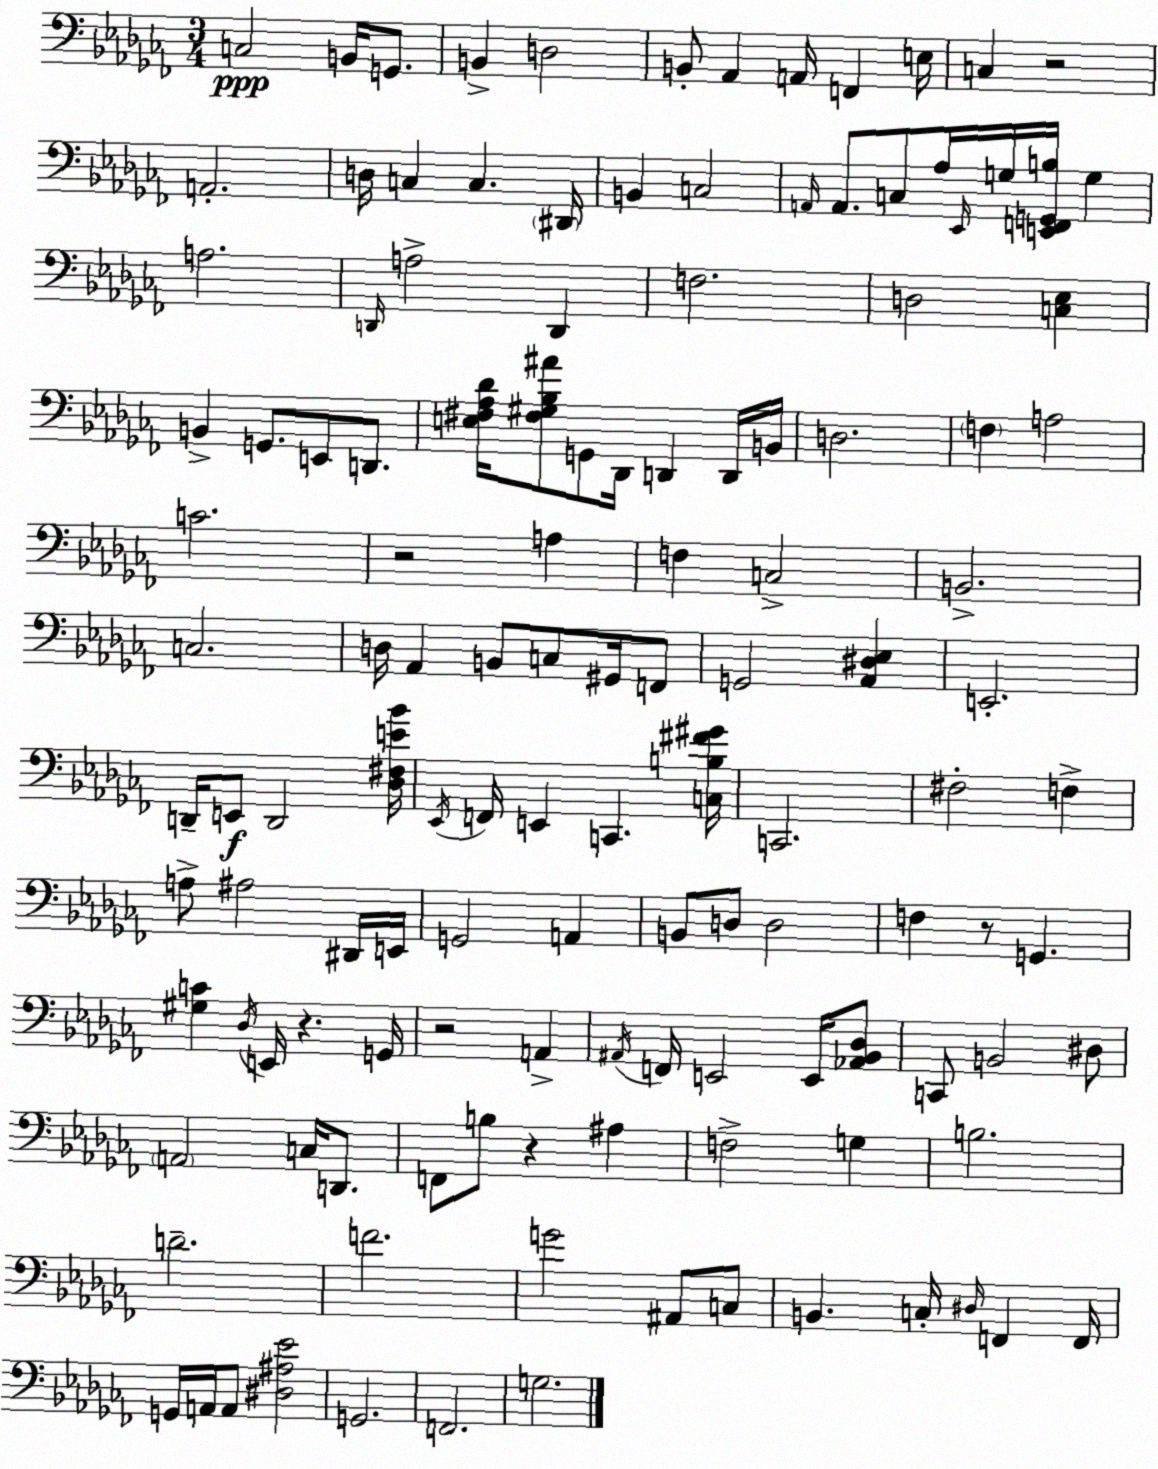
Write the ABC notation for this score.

X:1
T:
M:3/4
L:1/8
K:Abm clef=bass
!ppp!=C,4 =B,,/2 =G,,3/2 | !accent!=B,,2 =D,4 | .=B,, A,,2 =A,,/2 =F,,2 =E,/2 | =C,2 z4 |
.=A,,6 | =D,/2 =C,2 =C,3 ^D,,/2 | =B,,2 =C,4 | {=A,,/2} =A,,3/2 =C, _A,/2 {E,,/2} =G,/2 [=E,,=F,,=G,,=B,]/2 =G,2 |
=A,6 | {=D,,/2} !accent!=A,4 =D,,2 | =F,6 | =D,4 [=C,E,]2 |
!accent!=B,,2 =G,,3/2 =E,, =D,,3/2 | [=E,^F,A,D]/2 [^F,^G,B,^A] =G,, D,,/2 =D,,2 =D,,/2 =B,,/2 | =D,6 | =F,2 =A,4 |
=C6 | z4 =A,2 | =F,2 !accent!=C,4 | !accent!=B,,6 |
=C,6 | =D,/2 A,,2 =B,, =C, ^G,,/2 =F,, | =G,,4 [A,,^D,E,]2 | .=E,,6 |
!tenuto!=D,,/2 !f!=E,, =D,,4 [_D,^F,=EB]/2 | {/E,,/2} =F,,/2 =E,,2 =C,,3 [=C,=B,^F^G]/2 | =C,,6 | .^F,4 !accent!=F,2 |
!accent!=A, ^A,4 ^D,,/2 =E,,/2 | =G,,4 =A,,2 | =B,, =D, =D,4 | =F,2 z =G,,3 |
[^G,=C]2 {/D,/2} =E,,/2 z3 =G,,/2 | z4 !accent!=A,,2 | {/^A,,/2} =F,,/2 =E,,4 =E,,/2 [_A,,B,,D,] | =C,, =B,,4 ^D, |
=A,,4 =C,/2 =D,,3/2 | =F,, =B, z2 ^A,2 | !accent!=F,4 =G,2 | =B,6 |
!tenuto!=D6 | =F6 | =G4 ^A,, =C, | =B,,3 .=C,/2 {^D,/2} =F,,2 =F,,/2 |
=G,,/2 =A,,/2 =A,, [^D,^A,E]4 | =G,,6 | =F,,6 | =G,6 |]